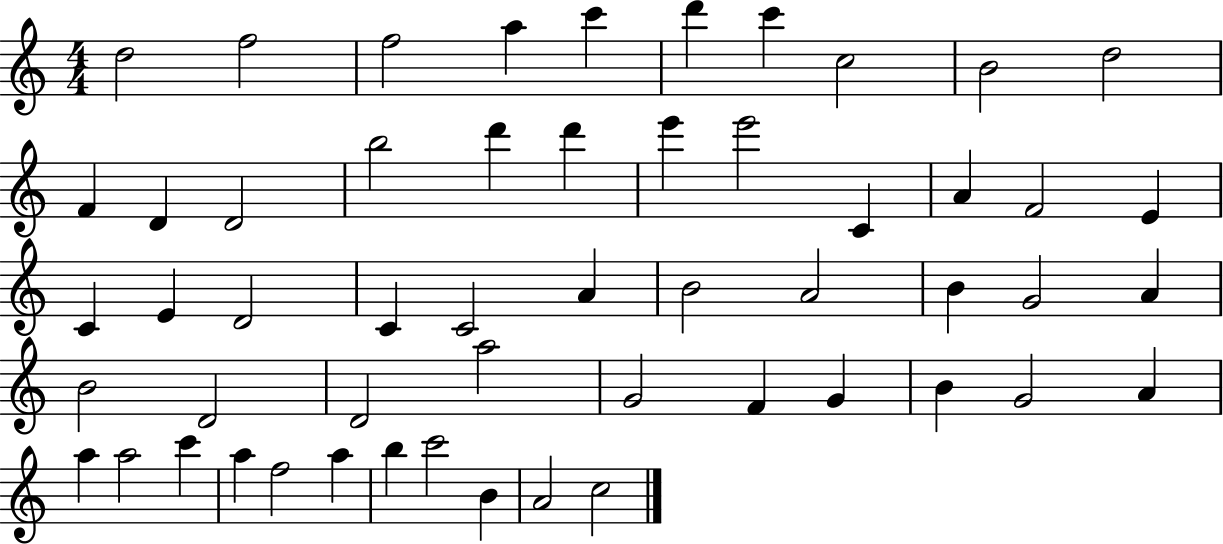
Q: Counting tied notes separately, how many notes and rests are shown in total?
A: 54